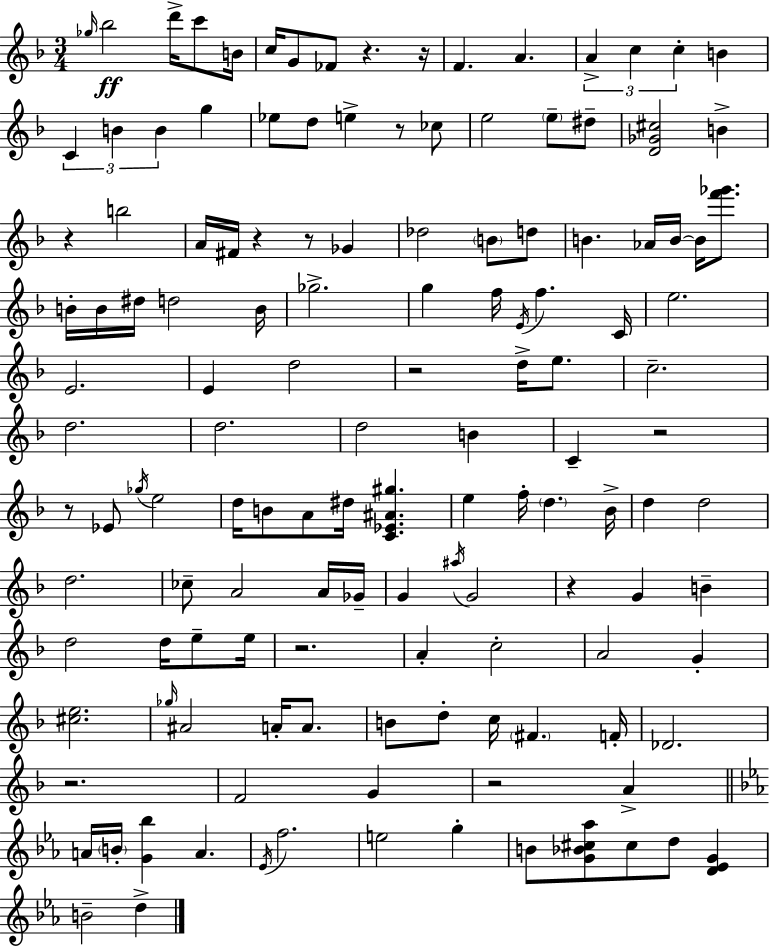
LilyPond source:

{
  \clef treble
  \numericTimeSignature
  \time 3/4
  \key f \major
  \grace { ges''16 }\ff bes''2 d'''16-> c'''8 b'16 | c''16 g'8 fes'8 r4. r16 | f'4. a'4. | \tuplet 3/2 { a'4-> c''4 c''4-. } b'4 | \break \tuplet 3/2 { c'4 b'4 b'4 } g''4 | ees''8 d''8 e''4-> r8 ces''8 | e''2 \parenthesize e''8-- dis''8-- | <d' ges' cis''>2 b'4-> | \break r4 b''2 | a'16 fis'16 r4 r8 ges'4 | des''2 \parenthesize b'8 d''8 | b'4. aes'16 b'16~ b'16 <f''' ges'''>8. | \break b'16-. b'16 dis''16 d''2 b'16 | ges''2.-> | g''4 f''16 \acciaccatura { e'16 } f''4. c'16 | e''2. | \break e'2. | e'4 d''2 | r2 d''16-> e''8. | c''2.-- | \break d''2. | d''2. | d''2 b'4 | c'4-- r2 | \break r8 ees'8 \acciaccatura { ges''16 } e''2 | d''16 b'8 a'8 dis''16 <c' ees' ais' gis''>4. | e''4 f''16-. \parenthesize d''4. bes'16-> | d''4 d''2 | \break d''2. | ces''8-- a'2 a'16 ges'16-- | g'4 \acciaccatura { ais''16 } g'2 | r4 g'4 b'4-- | \break d''2 d''16 e''8-- e''16 | r2. | a'4-. c''2-. | a'2 g'4-. | \break <cis'' e''>2. | \grace { ges''16 } ais'2 a'16-. a'8. | b'8 d''8-. c''16 \parenthesize fis'4. f'16-. | des'2. | \break r2. | f'2 g'4 | r2 a'4-> | \bar "||" \break \key ees \major a'16 \parenthesize b'16-. <g' bes''>4 a'4. | \acciaccatura { ees'16 } f''2. | e''2 g''4-. | b'8 <g' bes' cis'' aes''>8 cis''8 d''8 <d' ees' g'>4 | \break b'2-- d''4-> | \bar "|."
}